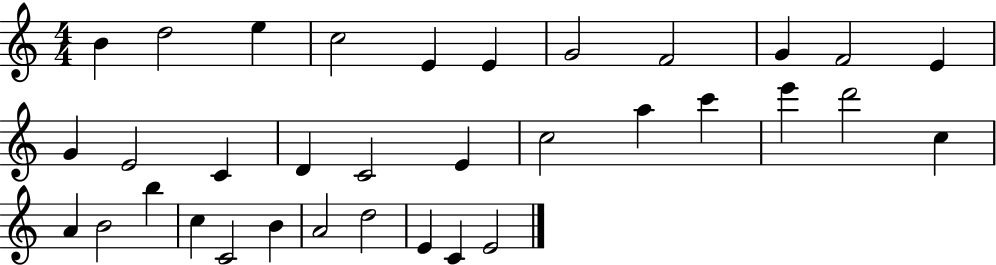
X:1
T:
M:4/4
L:1/8
K:C
B2 d4 e2 | c4 E2 E2 | G4 F4 | G2 F4 E2 |
G2 E4 C2 | D2 C4 E2 | c4 a2 c'2 | e'2 d'4 c2 |
A2 B4 b2 | c2 C4 B2 | A4 d4 | E2 C2 E4 |]